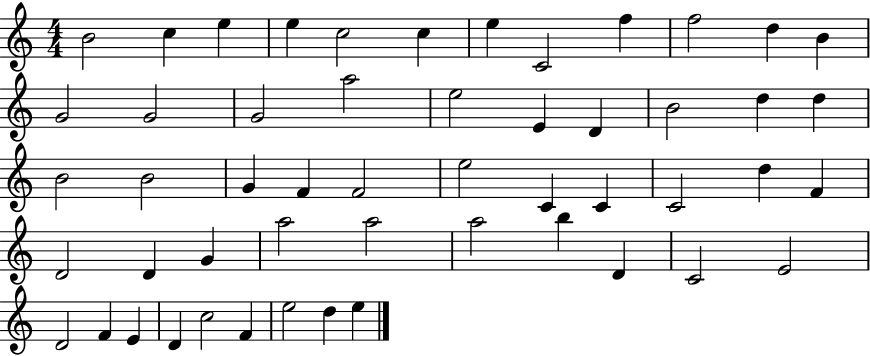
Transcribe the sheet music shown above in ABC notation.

X:1
T:
M:4/4
L:1/8
K:C
B4 c2 e2 | e2 c4 c2 | e2 C4 f2 | f4 d2 B2 |
G4 G4 | G4 a4 | e4 E2 D2 | B4 d2 d2 |
B4 B4 | G2 F2 F4 | e4 C2 C2 | C4 d2 F2 |
D4 D2 G2 | a4 a4 | a4 b2 D2 | C4 E4 |
D4 F2 E2 | D2 c4 F2 | e4 d2 e2 |]